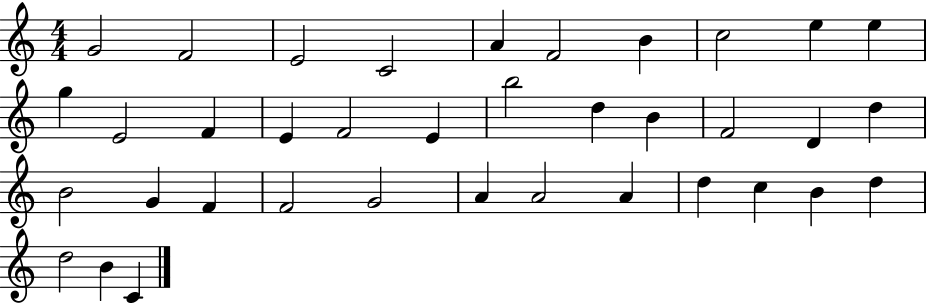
G4/h F4/h E4/h C4/h A4/q F4/h B4/q C5/h E5/q E5/q G5/q E4/h F4/q E4/q F4/h E4/q B5/h D5/q B4/q F4/h D4/q D5/q B4/h G4/q F4/q F4/h G4/h A4/q A4/h A4/q D5/q C5/q B4/q D5/q D5/h B4/q C4/q